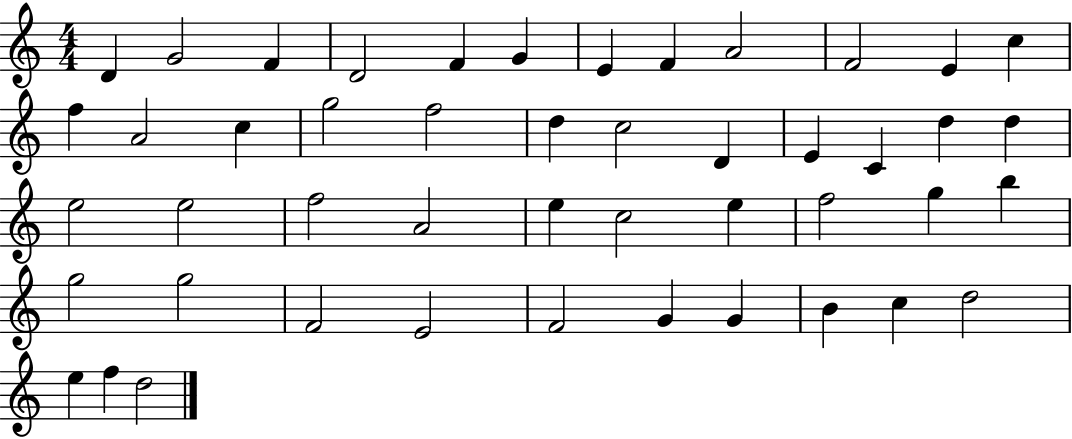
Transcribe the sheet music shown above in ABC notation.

X:1
T:
M:4/4
L:1/8
K:C
D2 G4 F2 | D4 F2 G2 | E2 F2 A4 | F4 E2 c2 |
f2 A4 c2 | g4 f4 | d2 c4 D2 | E2 C2 d2 d2 |
e4 e4 | f4 A4 | e2 c4 e2 | f4 g2 b2 |
g4 g4 | F4 E4 | F4 G2 G2 | B2 c2 d4 |
e2 f2 d4 |]